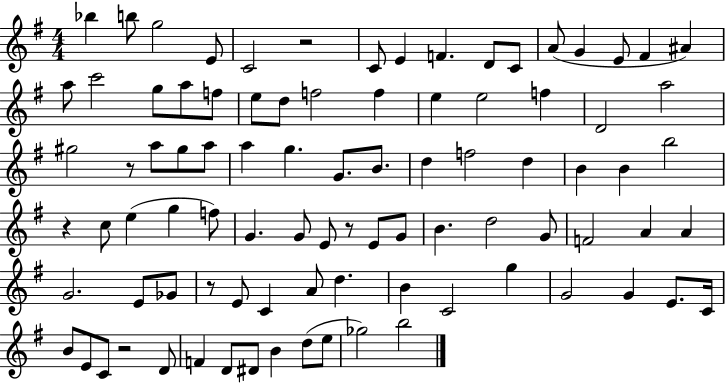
X:1
T:
M:4/4
L:1/8
K:G
_b2 =b g4 E | C4 z4 | C E2 =F3 D C | (A G2 E F2 ^A2) |
a c'4 g a =f | e d =f4 =f2 | e2 e4 =f2 | D4 a4 |
^g4 z a ^g a | a2 g3 G3/2 B3/2 | d2 =f4 d2 | B2 B2 b4 |
z2 c (e2 g2 =f) | G3 G E z E G | B3 d4 G | =F4 A2 A2 |
G6 E _G | z E C2 A d3 | B2 C4 g2 | G4 G2 E3/2 C/2 |
B E C z4 D | =F2 D ^D B2 (=d e | _g4) b4 |]